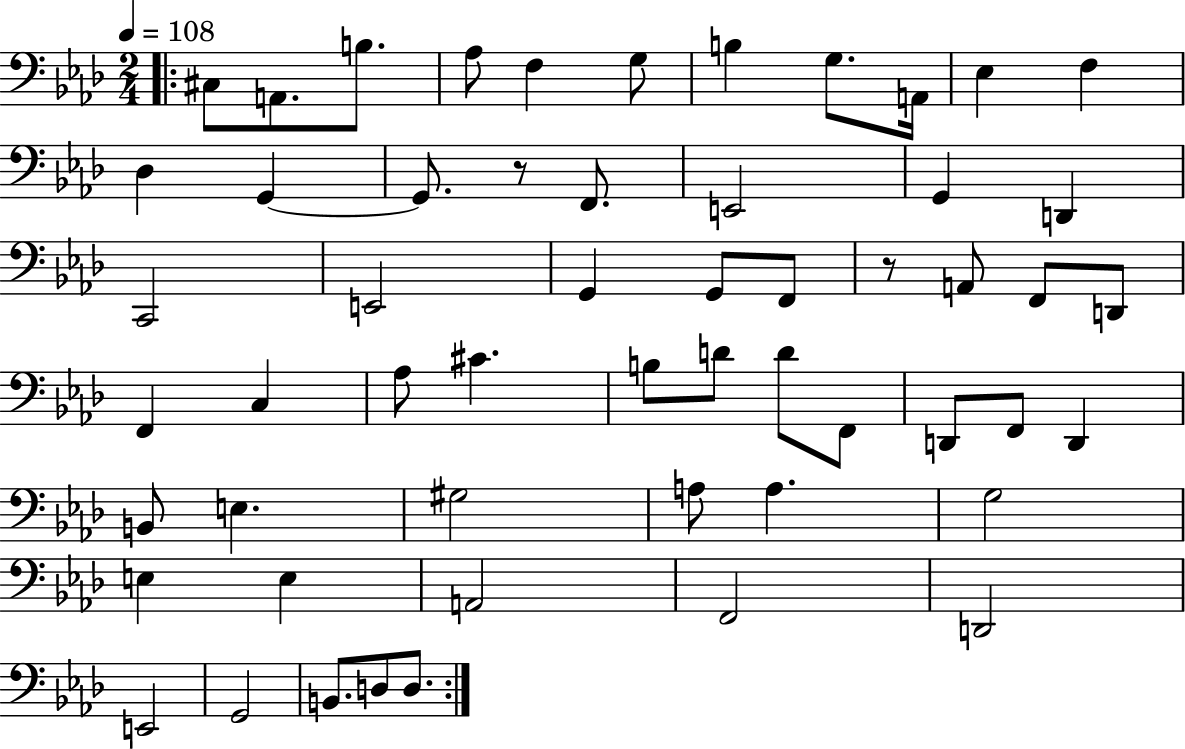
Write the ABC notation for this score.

X:1
T:
M:2/4
L:1/8
Q:1/4=108
K:Ab clef=bass
|: ^C, =A,,3/2 =B,3/2 | A, F,2 G, | =B,2 G,3/2 =A,,/2 | E,2 F,2 |
D,2 G,,2- | G,,3/2 z F,,3/2 | =E,,4 | G,,2 =D,,2 |
C,,4 | =E,,4 | G,,2 G,, F,, | z =A,, F,, =D,, |
F,,2 C,2 | A, ^C3 | =B, =D =D F,, | =D,, F,, =D,,2 |
=B,, =E,3 | ^G,4 | =A, =A,3 | G,4 |
=E,2 =E,2 | =A,,4 | F,,4 | =D,,4 |
=E,,4 | G,,4 | =B,,3/2 =D, =D,3/2 :|